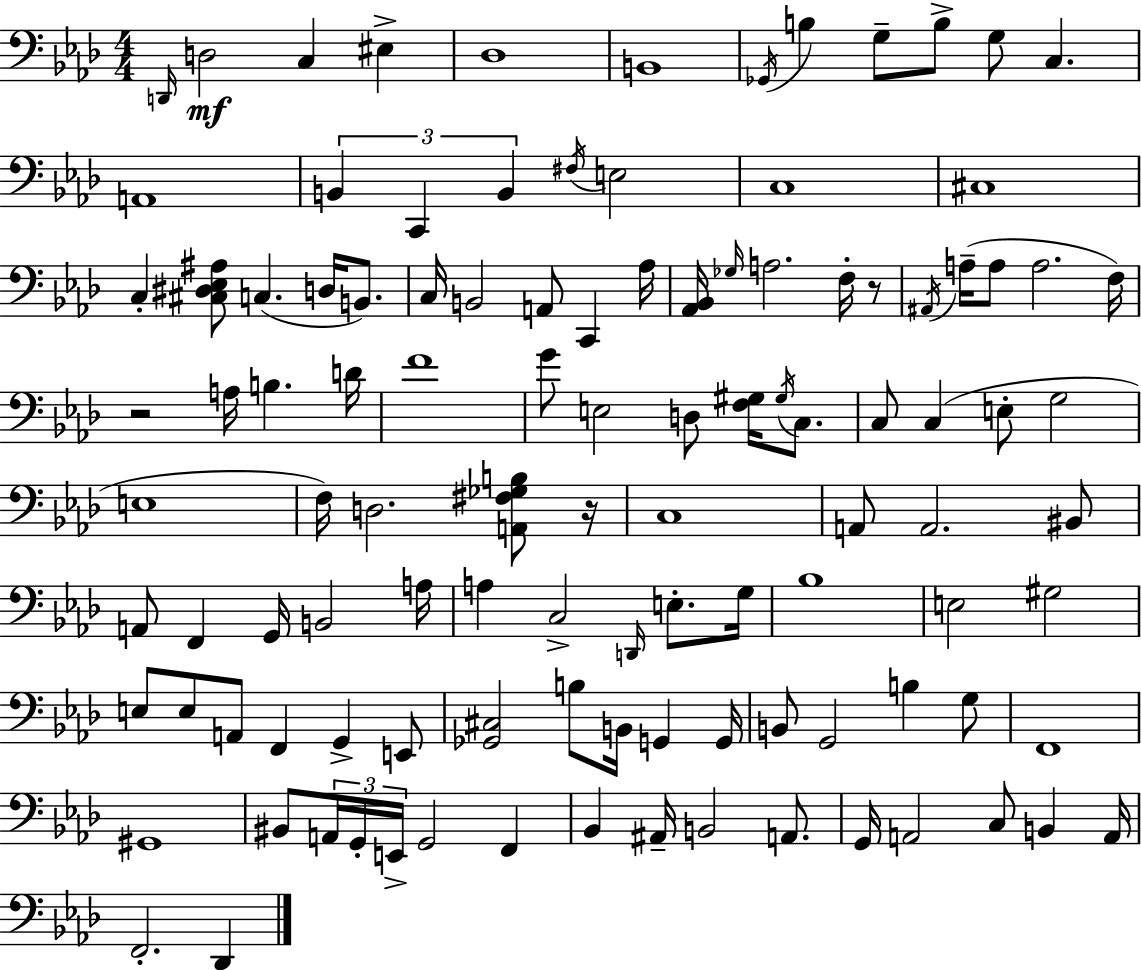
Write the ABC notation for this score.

X:1
T:
M:4/4
L:1/8
K:Ab clef=bass
{=D,,/2} !mf!=D,4 C,2 !accent!^E,2 | D,8 | =B,,8 | {/_G,,/2} =B,2 !tenuto!=G, !accent!=B, =G, C,3 |
=A,,8 | (3=B,,2 C,,2 =B,,2 {/^F,/2} =E,4 | C,8 | ^C,8 |
.C,2 [^C,^D,E,^A,] (=C,3 =D,/2 =B,,3/2) | C,/2 =B,,4 =A,, C,,2 _A,/2 | [A,,B,,]/2 {_G,/2} =A,6 .F,/2 z | {/^A,,/2} (!tenuto!=A,/2 =A, =A,6 F,/2) |
z4 =A,/2 =B,3 =D/2 | F8 | G =E,4 =D, [F,^G,]/2 {/^G,/2} C,3/2 | C, (C,2 .=E, G,4 |
=E,8 | F,/2) =D,6 [=A,,^F,_G,=B,] z/2 | C,8 | =A,, =A,,6 ^B,, |
=A,, F,,2 G,,/2 =B,,4 =A,/2 | =A,2 !accent!C,4 {=D,,/2} .=E,3/2 G,/2 | B,8 | =E,4 ^G,4 |
=E, =E, =A,, F,,2 !accent!G,,2 =E,, | [_G,,^C,]4 =B, =B,,/2 =G,,2 =G,,/2 | =B,, G,,4 =B,2 G, | F,,8 |
^G,,8 | ^B,, (3=A,,/2 .G,,/2 !accent!=E,,/2 G,,4 F,,2 | B,,2 !tenuto!^A,,/2 =B,,4 =A,,3/2 | G,,/2 =A,,4 C, =B,,2 =A,,/2 |
.F,,6 D,,2 |]